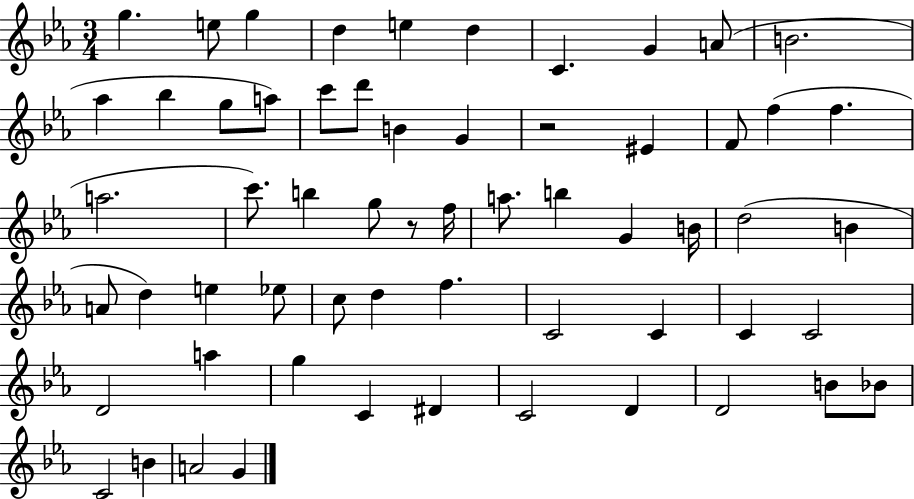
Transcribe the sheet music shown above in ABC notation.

X:1
T:
M:3/4
L:1/8
K:Eb
g3 =e g2 | d2 =e2 d2 | C3 G2 (=A | =B6 |
a2 b2 g =a) | c' d' =B2 G2 | z4 ^E2 | F (f2 f3 |
=a6 | c'3/2) =b2 g z f/2 | =a3/2 =b2 G2 =B/2 | (d4 =B2 |
=A d2) =e2 _e | c d2 f3 | C4 C2 | C2 C4 |
D4 =a2 | g2 C2 ^D2 | C4 D2 | D4 =B _B |
C4 =B2 | =A4 G2 |]